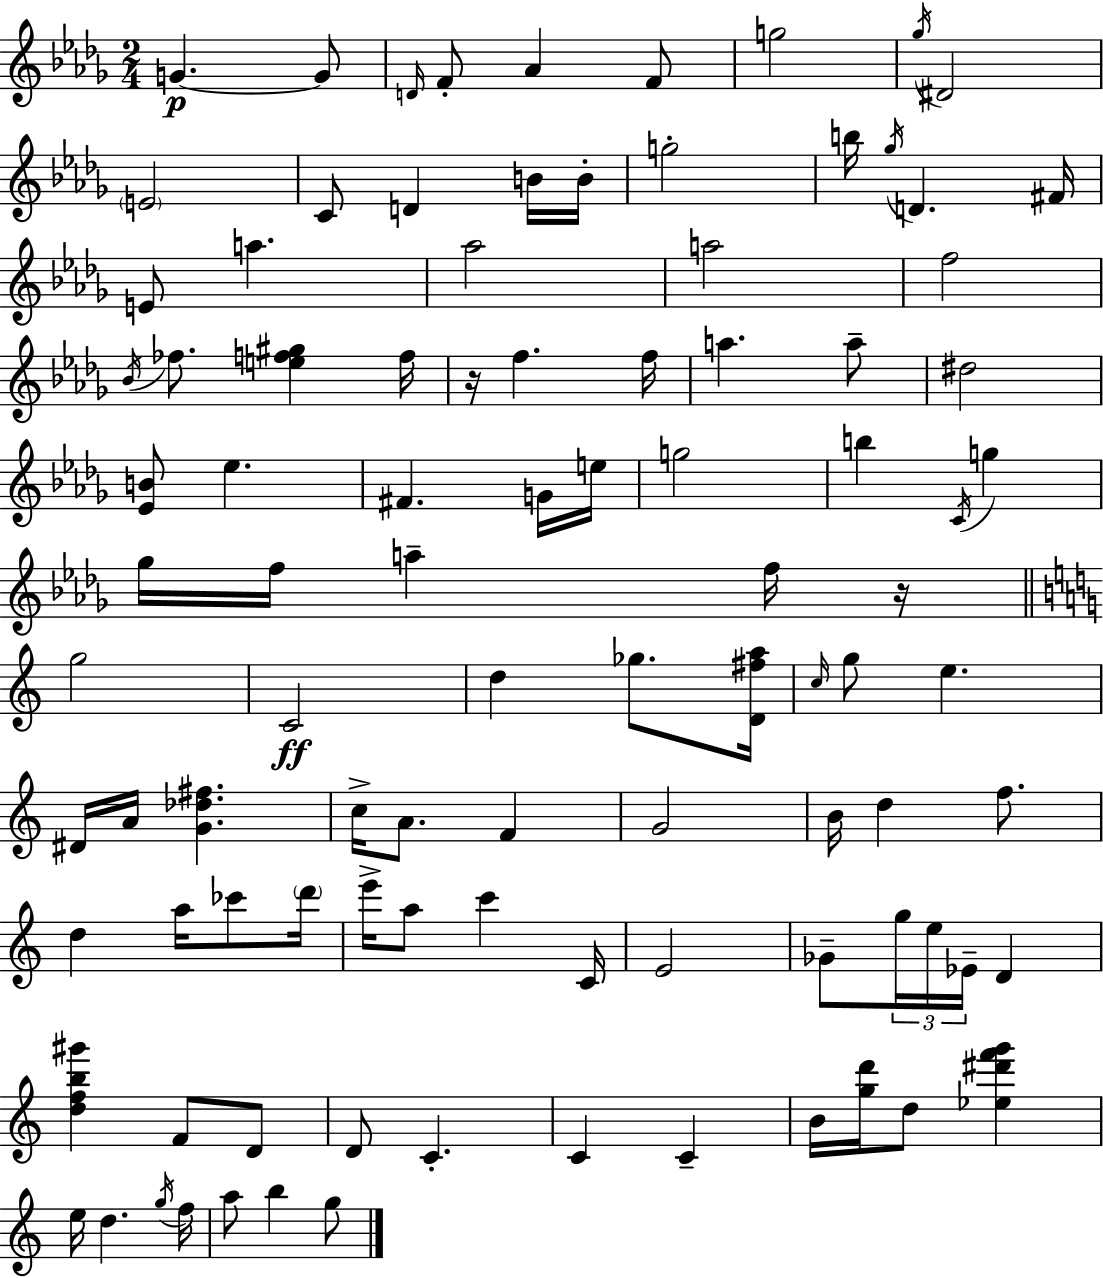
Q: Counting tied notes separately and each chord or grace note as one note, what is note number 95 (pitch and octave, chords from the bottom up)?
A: B5